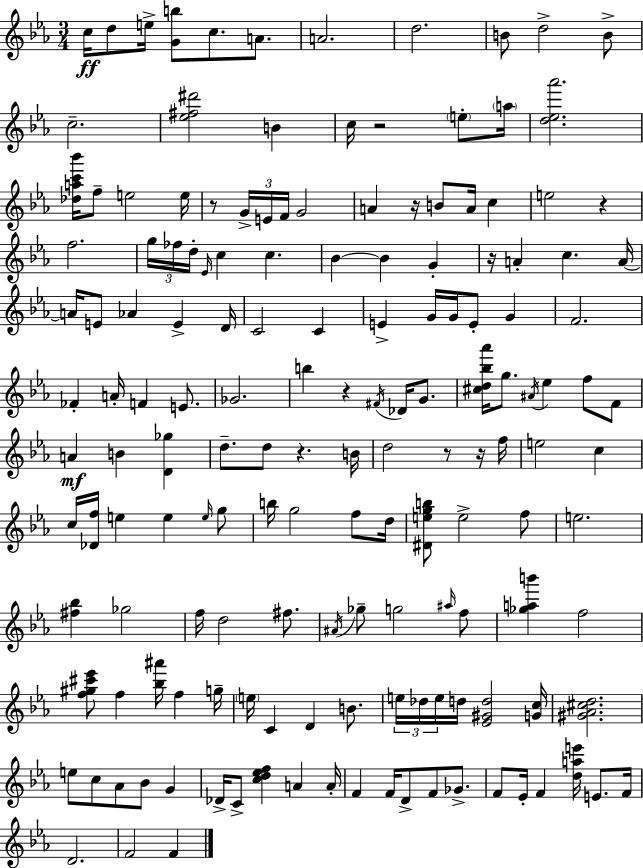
C5/s D5/e E5/s [G4,B5]/e C5/e. A4/e. A4/h. D5/h. B4/e D5/h B4/e C5/h. [Eb5,F#5,D#6]/h B4/q C5/s R/h E5/e A5/s [D5,Eb5,Ab6]/h. [Db5,A5,C6,Bb6]/s F5/e E5/h E5/s R/e 3(G4/s E4/s F4/s) G4/h A4/q R/s B4/e A4/s C5/q E5/h R/q F5/h. 3(G5/s Fb5/s D5/s) {Eb4/s} C5/q C5/q. Bb4/q Bb4/q G4/q R/s A4/q C5/q. A4/s A4/s E4/e Ab4/q E4/q D4/s C4/h C4/q E4/q G4/s G4/s E4/e G4/q F4/h. Fb4/q A4/s F4/q E4/e. Gb4/h. B5/q R/q {F#4/s} Db4/s G4/e. [C#5,D5,Bb5,Ab6]/s G5/e. {A#4/s} Eb5/q F5/e F4/e A4/q B4/q [D4,Gb5]/q D5/e. D5/e R/q. B4/s D5/h R/e R/s F5/s E5/h C5/q C5/s [Db4,F5]/s E5/q E5/q {E5/s} G5/e B5/s G5/h F5/e D5/s [D#4,E5,G5,B5]/e E5/h F5/e E5/h. [F#5,Bb5]/q Gb5/h F5/s D5/h F#5/e. {A#4/s} Gb5/e G5/h {A#5/s} F5/e [Gb5,A5,B6]/q F5/h [F5,G#5,C#6,Eb6]/e F5/q [Bb5,A#6]/s F5/q G5/s E5/s C4/q D4/q B4/e. 3(E5/s Db5/s E5/s) D5/s [Eb4,G#4,D5]/h [G4,C5]/s [G#4,Ab4,C#5,D5]/h. E5/e C5/e Ab4/e Bb4/e G4/q Db4/s C4/e [C5,D5,Eb5,F5]/q A4/q A4/s F4/q F4/s D4/e F4/e Gb4/e. F4/e Eb4/s F4/q [D5,A5,E6]/s E4/e. F4/s D4/h. F4/h F4/q